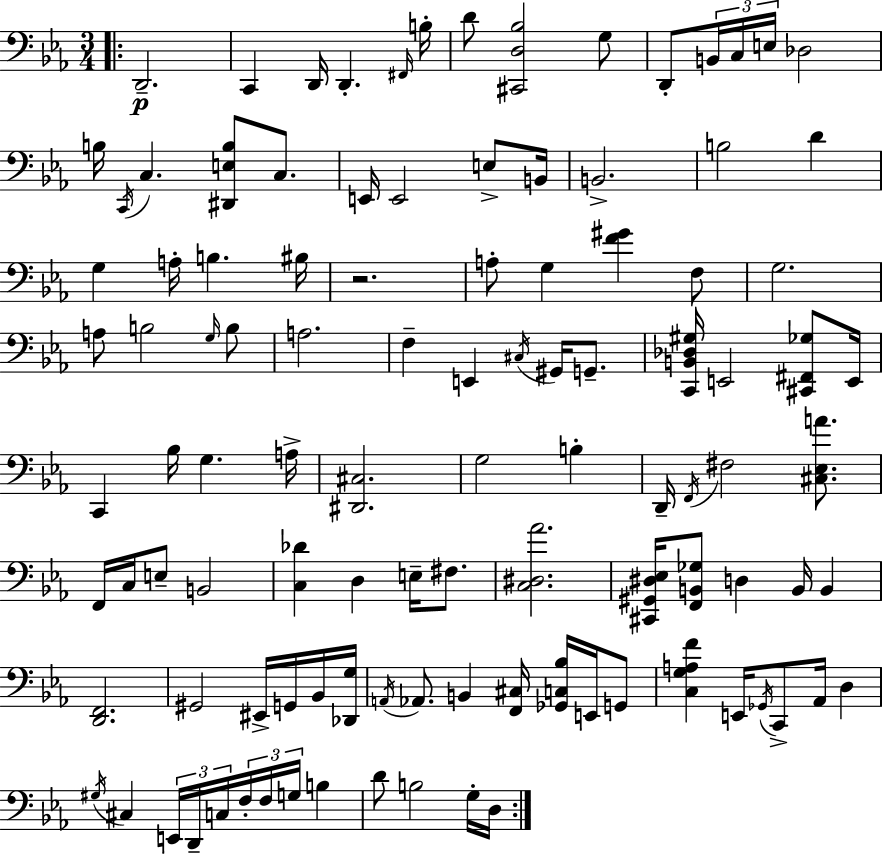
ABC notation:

X:1
T:
M:3/4
L:1/8
K:Eb clef=bass
|: !p!!tenuto!D,,6 | C,,2 D,,/2 .D,,3 {^F,,/2} .=B,/2 | D [^C,,D,B,]4 G, | .D,, (3=B,,/2 C,/2 =E,/2 _D,4 |
=B,/2 {/C,,/2} C,3 [^D,,=E,=B,] C,3/2 | =E,,/2 =E,,4 !accent!=E, =B,,/2 | !accent!=B,,6 | =B,4 D2 |
G,2 .=A,/2 =B,3 ^B,/2 | z6 | .=A, G,2 [F^G]2 F, | G,6 |
=A, =B,4 {G,/2} =B, | =A,6 | !tenuto!F,2 =E,,2 {/^C,/2} ^G,,/2 !tenuto!=G,,3/2 | [C,,=B,,_D,^G,]/2 =E,,4 [^C,,^F,,_G,] =E,,/2 |
C,,2 B,/2 G,3 !accent!=A,/2 | [^D,,^C,]6 | G,4 .=B,2 | !tenuto!D,,/2 {/F,,/2} ^F,4 [^C,E,=A]3/2 |
F,,/2 C,/2 !tenuto!=E, =B,,4 | [C,_D]2 =D,2 !tenuto!=E,/2 ^F,3/2 | [C,^D,A]6 | [^C,,^G,,^D,E,]/2 [F,,=B,,_G,] =D,2 =B,,/2 =B,,2 |
[D,,F,,]6 | ^G,,4 !accent!^E,,/2 =G,,/2 B,,/2 [_D,,=G,]/2 | {/=A,,/2} _A,,3/2 =B,,2 [F,,^C,]/2 [_G,,=C,_B,]/2 =E,,/2 =G,, | [C,G,=A,F]2 =E,,/2 {/_G,,/2} !accent!C,, _A,,/2 D,2 |
{/^G,/2} ^C,2 (3=E,,/2 !tenuto!D,,/2 =C,/2 (3.F,/2 F,/2 =G,/2 =B,2 | D =B,4 .G,/2 D,/2 :|